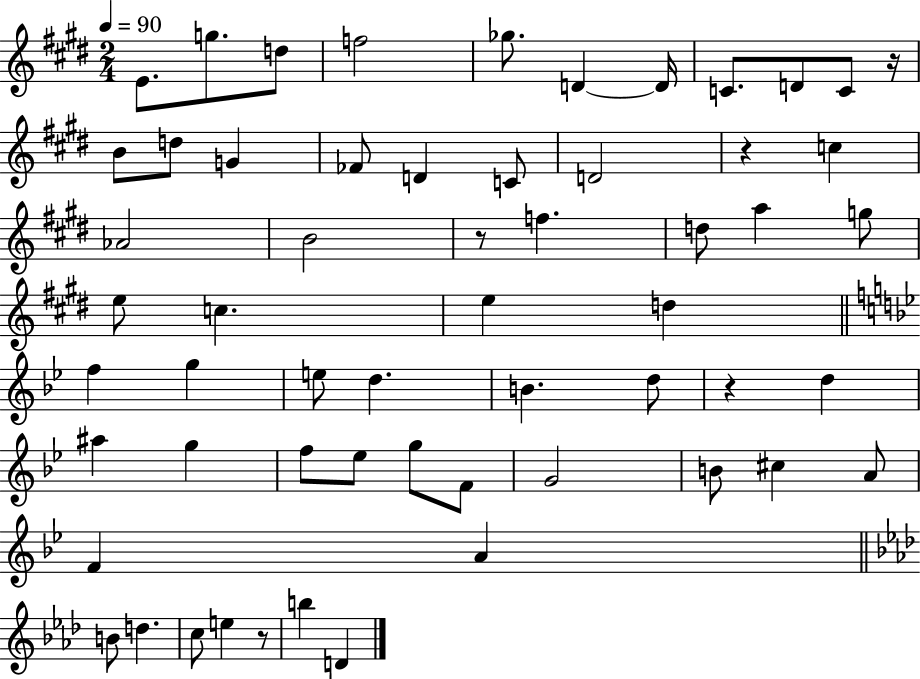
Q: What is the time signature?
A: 2/4